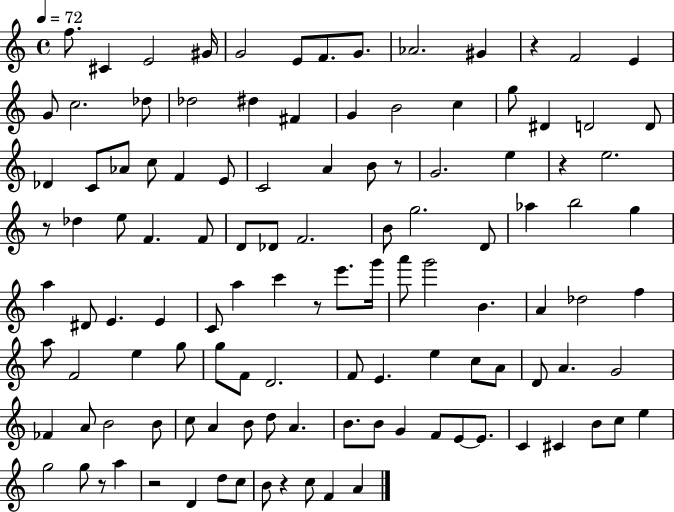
{
  \clef treble
  \time 4/4
  \defaultTimeSignature
  \key c \major
  \tempo 4 = 72
  f''8. cis'4 e'2 gis'16 | g'2 e'8 f'8. g'8. | aes'2. gis'4 | r4 f'2 e'4 | \break g'8 c''2. des''8 | des''2 dis''4 fis'4 | g'4 b'2 c''4 | g''8 dis'4 d'2 d'8 | \break des'4 c'8 aes'8 c''8 f'4 e'8 | c'2 a'4 b'8 r8 | g'2. e''4 | r4 e''2. | \break r8 des''4 e''8 f'4. f'8 | d'8 des'8 f'2. | b'8 g''2. d'8 | aes''4 b''2 g''4 | \break a''4 dis'8 e'4. e'4 | c'8 a''4 c'''4 r8 e'''8. g'''16 | a'''8 g'''2 b'4. | a'4 des''2 f''4 | \break a''8 f'2 e''4 g''8 | g''8 f'8 d'2. | f'8 e'4. e''4 c''8 a'8 | d'8 a'4. g'2 | \break fes'4 a'8 b'2 b'8 | c''8 a'4 b'8 d''8 a'4. | b'8. b'8 g'4 f'8 e'8~ e'8. | c'4 cis'4 b'8 c''8 e''4 | \break g''2 g''8 r8 a''4 | r2 d'4 d''8 c''8 | b'8 r4 c''8 f'4 a'4 | \bar "|."
}